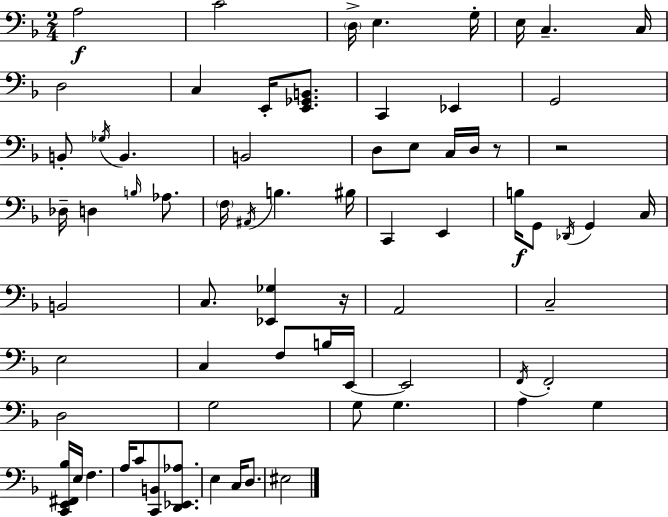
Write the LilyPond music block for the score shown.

{
  \clef bass
  \numericTimeSignature
  \time 2/4
  \key d \minor
  a2\f | c'2 | \parenthesize d16-> e4. g16-. | e16 c4.-- c16 | \break d2 | c4 e,16-. <e, ges, b,>8. | c,4 ees,4 | g,2 | \break b,8-. \acciaccatura { ges16 } b,4. | b,2 | d8 e8 c16 d16 r8 | r2 | \break des16-- d4 \grace { b16 } aes8. | \parenthesize f16 \acciaccatura { ais,16 } b4. bis16 | c,4 e,4 | b16\f g,8 \acciaccatura { des,16 } g,4 c16 | \break b,2 | c8. <ees, ges>4 r16 | a,2 | c2-- | \break e2 | c4 f8 b16 e,16~ | e,2 | \acciaccatura { f,16 } f,2-. | \break d2 | g2 | g8 g4. | a4 g4 | \break <c, e, fis, bes>16 e16 f4. | a16 c'8 <c, b,>8 <d, ees, aes>8. | e4 c16 d8. | eis2 | \break \bar "|."
}